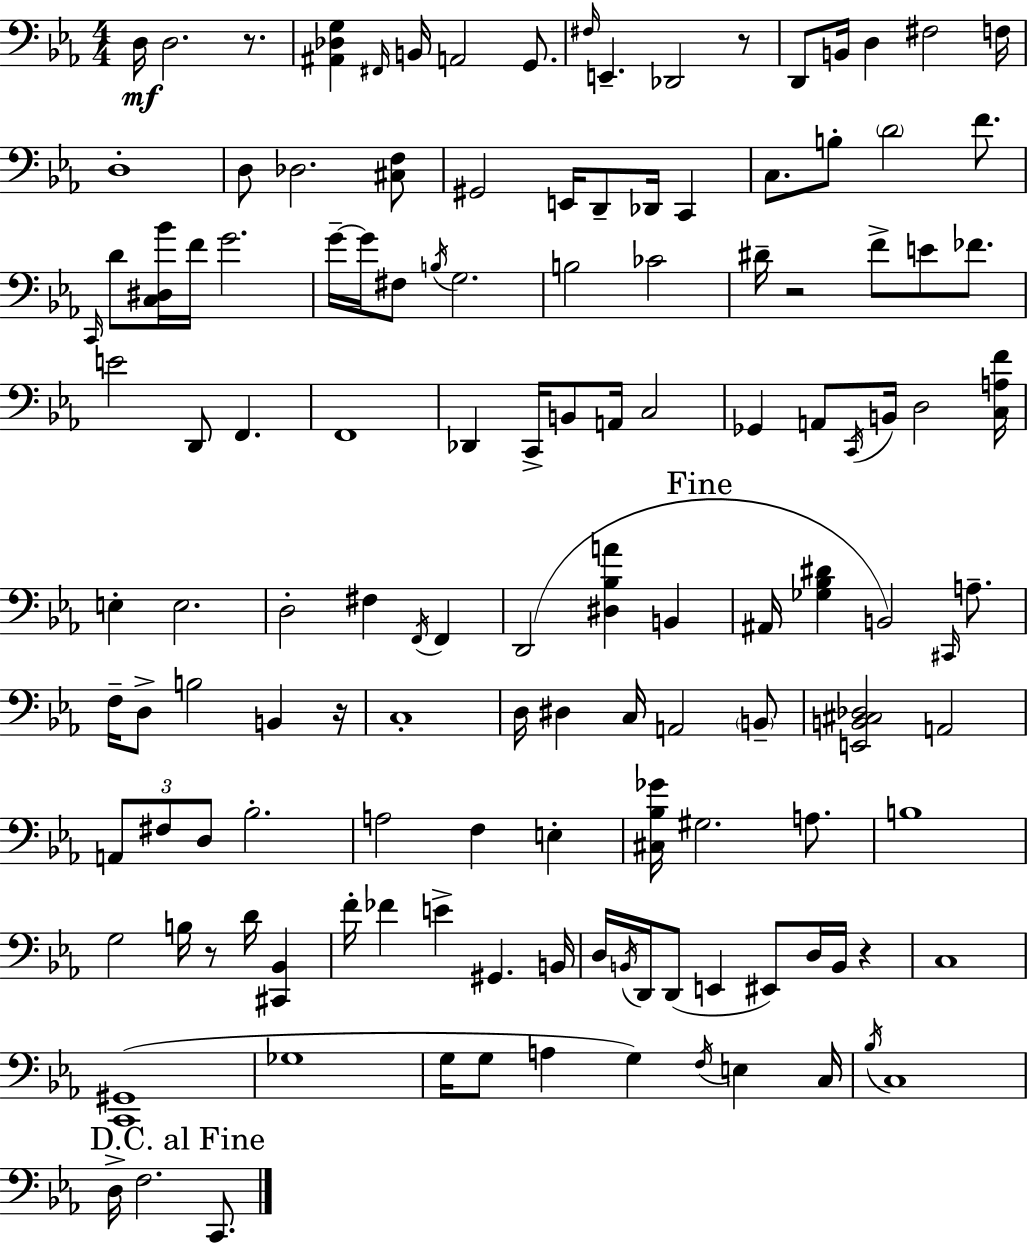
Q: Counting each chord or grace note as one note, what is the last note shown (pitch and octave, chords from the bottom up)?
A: C2